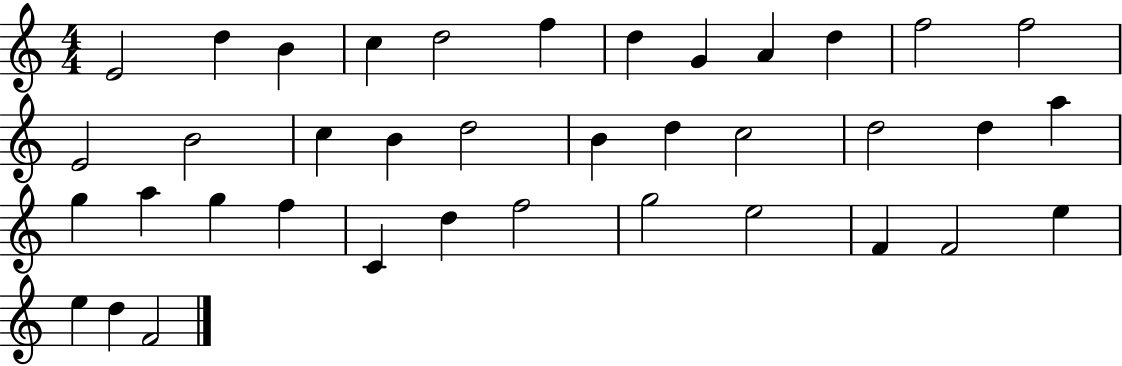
{
  \clef treble
  \numericTimeSignature
  \time 4/4
  \key c \major
  e'2 d''4 b'4 | c''4 d''2 f''4 | d''4 g'4 a'4 d''4 | f''2 f''2 | \break e'2 b'2 | c''4 b'4 d''2 | b'4 d''4 c''2 | d''2 d''4 a''4 | \break g''4 a''4 g''4 f''4 | c'4 d''4 f''2 | g''2 e''2 | f'4 f'2 e''4 | \break e''4 d''4 f'2 | \bar "|."
}